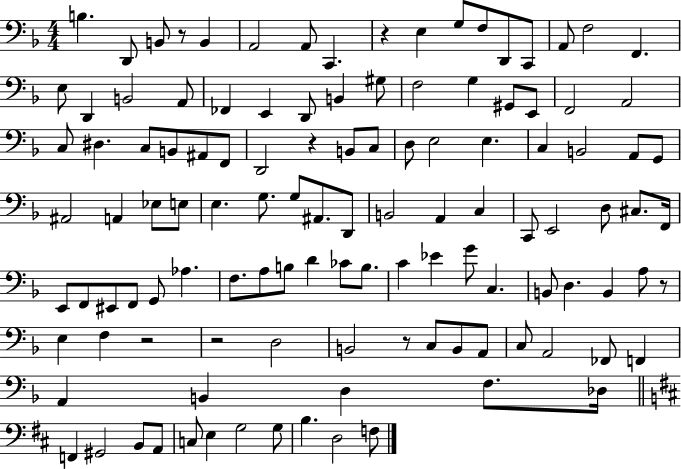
B3/q. D2/e B2/e R/e B2/q A2/h A2/e C2/q. R/q E3/q G3/e F3/e D2/e C2/e A2/e F3/h F2/q. E3/e D2/q B2/h A2/e Fb2/q E2/q D2/e B2/q G#3/e F3/h G3/q G#2/e E2/e F2/h A2/h C3/e D#3/q. C3/e B2/e A#2/e F2/e D2/h R/q B2/e C3/e D3/e E3/h E3/q. C3/q B2/h A2/e G2/e A#2/h A2/q Eb3/e E3/e E3/q. G3/e. G3/e A#2/e. D2/e B2/h A2/q C3/q C2/e E2/h D3/e C#3/e. F2/s E2/e F2/e E#2/e F2/e G2/e Ab3/q. F3/e. A3/e B3/e D4/q Cb4/e B3/e. C4/q Eb4/q G4/e C3/q. B2/e D3/q. B2/q A3/e R/e E3/q F3/q R/h R/h D3/h B2/h R/e C3/e B2/e A2/e C3/e A2/h Fb2/e F2/q A2/q B2/q D3/q F3/e. Db3/s F2/q G#2/h B2/e A2/e C3/e E3/q G3/h G3/e B3/q. D3/h F3/e